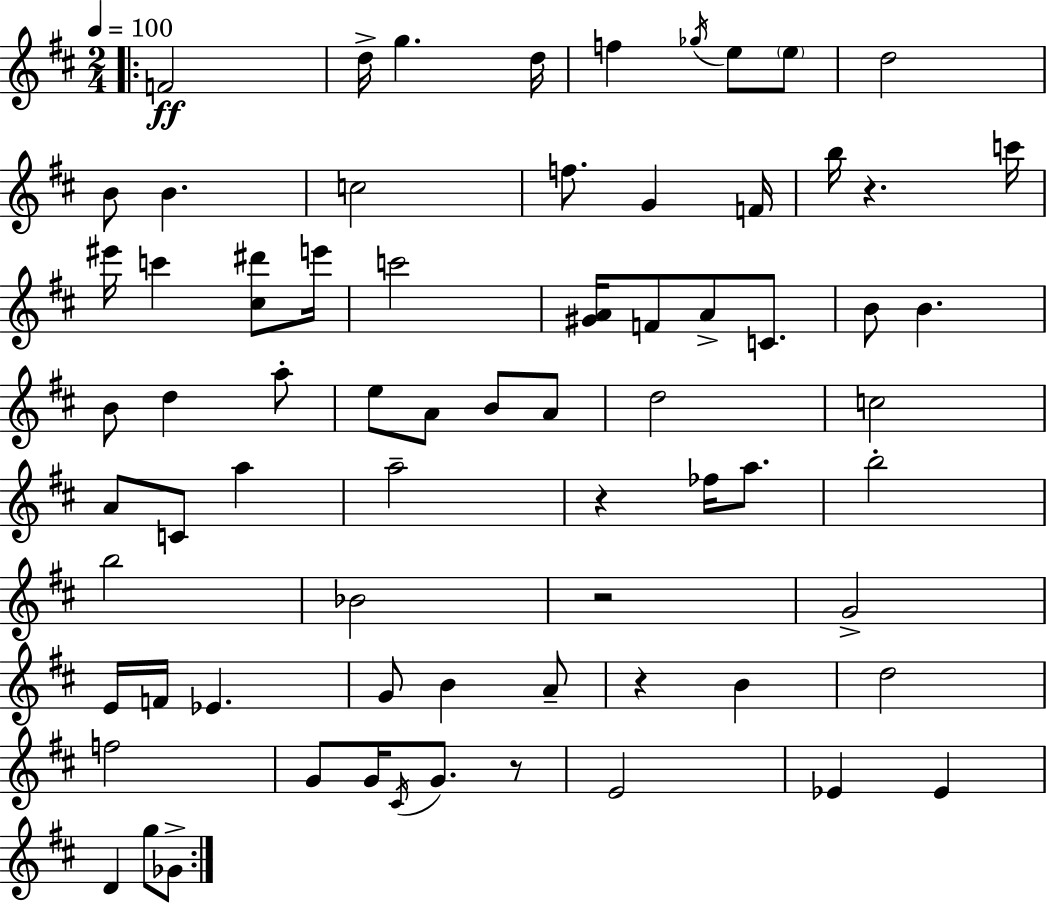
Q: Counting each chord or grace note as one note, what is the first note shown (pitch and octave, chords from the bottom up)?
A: F4